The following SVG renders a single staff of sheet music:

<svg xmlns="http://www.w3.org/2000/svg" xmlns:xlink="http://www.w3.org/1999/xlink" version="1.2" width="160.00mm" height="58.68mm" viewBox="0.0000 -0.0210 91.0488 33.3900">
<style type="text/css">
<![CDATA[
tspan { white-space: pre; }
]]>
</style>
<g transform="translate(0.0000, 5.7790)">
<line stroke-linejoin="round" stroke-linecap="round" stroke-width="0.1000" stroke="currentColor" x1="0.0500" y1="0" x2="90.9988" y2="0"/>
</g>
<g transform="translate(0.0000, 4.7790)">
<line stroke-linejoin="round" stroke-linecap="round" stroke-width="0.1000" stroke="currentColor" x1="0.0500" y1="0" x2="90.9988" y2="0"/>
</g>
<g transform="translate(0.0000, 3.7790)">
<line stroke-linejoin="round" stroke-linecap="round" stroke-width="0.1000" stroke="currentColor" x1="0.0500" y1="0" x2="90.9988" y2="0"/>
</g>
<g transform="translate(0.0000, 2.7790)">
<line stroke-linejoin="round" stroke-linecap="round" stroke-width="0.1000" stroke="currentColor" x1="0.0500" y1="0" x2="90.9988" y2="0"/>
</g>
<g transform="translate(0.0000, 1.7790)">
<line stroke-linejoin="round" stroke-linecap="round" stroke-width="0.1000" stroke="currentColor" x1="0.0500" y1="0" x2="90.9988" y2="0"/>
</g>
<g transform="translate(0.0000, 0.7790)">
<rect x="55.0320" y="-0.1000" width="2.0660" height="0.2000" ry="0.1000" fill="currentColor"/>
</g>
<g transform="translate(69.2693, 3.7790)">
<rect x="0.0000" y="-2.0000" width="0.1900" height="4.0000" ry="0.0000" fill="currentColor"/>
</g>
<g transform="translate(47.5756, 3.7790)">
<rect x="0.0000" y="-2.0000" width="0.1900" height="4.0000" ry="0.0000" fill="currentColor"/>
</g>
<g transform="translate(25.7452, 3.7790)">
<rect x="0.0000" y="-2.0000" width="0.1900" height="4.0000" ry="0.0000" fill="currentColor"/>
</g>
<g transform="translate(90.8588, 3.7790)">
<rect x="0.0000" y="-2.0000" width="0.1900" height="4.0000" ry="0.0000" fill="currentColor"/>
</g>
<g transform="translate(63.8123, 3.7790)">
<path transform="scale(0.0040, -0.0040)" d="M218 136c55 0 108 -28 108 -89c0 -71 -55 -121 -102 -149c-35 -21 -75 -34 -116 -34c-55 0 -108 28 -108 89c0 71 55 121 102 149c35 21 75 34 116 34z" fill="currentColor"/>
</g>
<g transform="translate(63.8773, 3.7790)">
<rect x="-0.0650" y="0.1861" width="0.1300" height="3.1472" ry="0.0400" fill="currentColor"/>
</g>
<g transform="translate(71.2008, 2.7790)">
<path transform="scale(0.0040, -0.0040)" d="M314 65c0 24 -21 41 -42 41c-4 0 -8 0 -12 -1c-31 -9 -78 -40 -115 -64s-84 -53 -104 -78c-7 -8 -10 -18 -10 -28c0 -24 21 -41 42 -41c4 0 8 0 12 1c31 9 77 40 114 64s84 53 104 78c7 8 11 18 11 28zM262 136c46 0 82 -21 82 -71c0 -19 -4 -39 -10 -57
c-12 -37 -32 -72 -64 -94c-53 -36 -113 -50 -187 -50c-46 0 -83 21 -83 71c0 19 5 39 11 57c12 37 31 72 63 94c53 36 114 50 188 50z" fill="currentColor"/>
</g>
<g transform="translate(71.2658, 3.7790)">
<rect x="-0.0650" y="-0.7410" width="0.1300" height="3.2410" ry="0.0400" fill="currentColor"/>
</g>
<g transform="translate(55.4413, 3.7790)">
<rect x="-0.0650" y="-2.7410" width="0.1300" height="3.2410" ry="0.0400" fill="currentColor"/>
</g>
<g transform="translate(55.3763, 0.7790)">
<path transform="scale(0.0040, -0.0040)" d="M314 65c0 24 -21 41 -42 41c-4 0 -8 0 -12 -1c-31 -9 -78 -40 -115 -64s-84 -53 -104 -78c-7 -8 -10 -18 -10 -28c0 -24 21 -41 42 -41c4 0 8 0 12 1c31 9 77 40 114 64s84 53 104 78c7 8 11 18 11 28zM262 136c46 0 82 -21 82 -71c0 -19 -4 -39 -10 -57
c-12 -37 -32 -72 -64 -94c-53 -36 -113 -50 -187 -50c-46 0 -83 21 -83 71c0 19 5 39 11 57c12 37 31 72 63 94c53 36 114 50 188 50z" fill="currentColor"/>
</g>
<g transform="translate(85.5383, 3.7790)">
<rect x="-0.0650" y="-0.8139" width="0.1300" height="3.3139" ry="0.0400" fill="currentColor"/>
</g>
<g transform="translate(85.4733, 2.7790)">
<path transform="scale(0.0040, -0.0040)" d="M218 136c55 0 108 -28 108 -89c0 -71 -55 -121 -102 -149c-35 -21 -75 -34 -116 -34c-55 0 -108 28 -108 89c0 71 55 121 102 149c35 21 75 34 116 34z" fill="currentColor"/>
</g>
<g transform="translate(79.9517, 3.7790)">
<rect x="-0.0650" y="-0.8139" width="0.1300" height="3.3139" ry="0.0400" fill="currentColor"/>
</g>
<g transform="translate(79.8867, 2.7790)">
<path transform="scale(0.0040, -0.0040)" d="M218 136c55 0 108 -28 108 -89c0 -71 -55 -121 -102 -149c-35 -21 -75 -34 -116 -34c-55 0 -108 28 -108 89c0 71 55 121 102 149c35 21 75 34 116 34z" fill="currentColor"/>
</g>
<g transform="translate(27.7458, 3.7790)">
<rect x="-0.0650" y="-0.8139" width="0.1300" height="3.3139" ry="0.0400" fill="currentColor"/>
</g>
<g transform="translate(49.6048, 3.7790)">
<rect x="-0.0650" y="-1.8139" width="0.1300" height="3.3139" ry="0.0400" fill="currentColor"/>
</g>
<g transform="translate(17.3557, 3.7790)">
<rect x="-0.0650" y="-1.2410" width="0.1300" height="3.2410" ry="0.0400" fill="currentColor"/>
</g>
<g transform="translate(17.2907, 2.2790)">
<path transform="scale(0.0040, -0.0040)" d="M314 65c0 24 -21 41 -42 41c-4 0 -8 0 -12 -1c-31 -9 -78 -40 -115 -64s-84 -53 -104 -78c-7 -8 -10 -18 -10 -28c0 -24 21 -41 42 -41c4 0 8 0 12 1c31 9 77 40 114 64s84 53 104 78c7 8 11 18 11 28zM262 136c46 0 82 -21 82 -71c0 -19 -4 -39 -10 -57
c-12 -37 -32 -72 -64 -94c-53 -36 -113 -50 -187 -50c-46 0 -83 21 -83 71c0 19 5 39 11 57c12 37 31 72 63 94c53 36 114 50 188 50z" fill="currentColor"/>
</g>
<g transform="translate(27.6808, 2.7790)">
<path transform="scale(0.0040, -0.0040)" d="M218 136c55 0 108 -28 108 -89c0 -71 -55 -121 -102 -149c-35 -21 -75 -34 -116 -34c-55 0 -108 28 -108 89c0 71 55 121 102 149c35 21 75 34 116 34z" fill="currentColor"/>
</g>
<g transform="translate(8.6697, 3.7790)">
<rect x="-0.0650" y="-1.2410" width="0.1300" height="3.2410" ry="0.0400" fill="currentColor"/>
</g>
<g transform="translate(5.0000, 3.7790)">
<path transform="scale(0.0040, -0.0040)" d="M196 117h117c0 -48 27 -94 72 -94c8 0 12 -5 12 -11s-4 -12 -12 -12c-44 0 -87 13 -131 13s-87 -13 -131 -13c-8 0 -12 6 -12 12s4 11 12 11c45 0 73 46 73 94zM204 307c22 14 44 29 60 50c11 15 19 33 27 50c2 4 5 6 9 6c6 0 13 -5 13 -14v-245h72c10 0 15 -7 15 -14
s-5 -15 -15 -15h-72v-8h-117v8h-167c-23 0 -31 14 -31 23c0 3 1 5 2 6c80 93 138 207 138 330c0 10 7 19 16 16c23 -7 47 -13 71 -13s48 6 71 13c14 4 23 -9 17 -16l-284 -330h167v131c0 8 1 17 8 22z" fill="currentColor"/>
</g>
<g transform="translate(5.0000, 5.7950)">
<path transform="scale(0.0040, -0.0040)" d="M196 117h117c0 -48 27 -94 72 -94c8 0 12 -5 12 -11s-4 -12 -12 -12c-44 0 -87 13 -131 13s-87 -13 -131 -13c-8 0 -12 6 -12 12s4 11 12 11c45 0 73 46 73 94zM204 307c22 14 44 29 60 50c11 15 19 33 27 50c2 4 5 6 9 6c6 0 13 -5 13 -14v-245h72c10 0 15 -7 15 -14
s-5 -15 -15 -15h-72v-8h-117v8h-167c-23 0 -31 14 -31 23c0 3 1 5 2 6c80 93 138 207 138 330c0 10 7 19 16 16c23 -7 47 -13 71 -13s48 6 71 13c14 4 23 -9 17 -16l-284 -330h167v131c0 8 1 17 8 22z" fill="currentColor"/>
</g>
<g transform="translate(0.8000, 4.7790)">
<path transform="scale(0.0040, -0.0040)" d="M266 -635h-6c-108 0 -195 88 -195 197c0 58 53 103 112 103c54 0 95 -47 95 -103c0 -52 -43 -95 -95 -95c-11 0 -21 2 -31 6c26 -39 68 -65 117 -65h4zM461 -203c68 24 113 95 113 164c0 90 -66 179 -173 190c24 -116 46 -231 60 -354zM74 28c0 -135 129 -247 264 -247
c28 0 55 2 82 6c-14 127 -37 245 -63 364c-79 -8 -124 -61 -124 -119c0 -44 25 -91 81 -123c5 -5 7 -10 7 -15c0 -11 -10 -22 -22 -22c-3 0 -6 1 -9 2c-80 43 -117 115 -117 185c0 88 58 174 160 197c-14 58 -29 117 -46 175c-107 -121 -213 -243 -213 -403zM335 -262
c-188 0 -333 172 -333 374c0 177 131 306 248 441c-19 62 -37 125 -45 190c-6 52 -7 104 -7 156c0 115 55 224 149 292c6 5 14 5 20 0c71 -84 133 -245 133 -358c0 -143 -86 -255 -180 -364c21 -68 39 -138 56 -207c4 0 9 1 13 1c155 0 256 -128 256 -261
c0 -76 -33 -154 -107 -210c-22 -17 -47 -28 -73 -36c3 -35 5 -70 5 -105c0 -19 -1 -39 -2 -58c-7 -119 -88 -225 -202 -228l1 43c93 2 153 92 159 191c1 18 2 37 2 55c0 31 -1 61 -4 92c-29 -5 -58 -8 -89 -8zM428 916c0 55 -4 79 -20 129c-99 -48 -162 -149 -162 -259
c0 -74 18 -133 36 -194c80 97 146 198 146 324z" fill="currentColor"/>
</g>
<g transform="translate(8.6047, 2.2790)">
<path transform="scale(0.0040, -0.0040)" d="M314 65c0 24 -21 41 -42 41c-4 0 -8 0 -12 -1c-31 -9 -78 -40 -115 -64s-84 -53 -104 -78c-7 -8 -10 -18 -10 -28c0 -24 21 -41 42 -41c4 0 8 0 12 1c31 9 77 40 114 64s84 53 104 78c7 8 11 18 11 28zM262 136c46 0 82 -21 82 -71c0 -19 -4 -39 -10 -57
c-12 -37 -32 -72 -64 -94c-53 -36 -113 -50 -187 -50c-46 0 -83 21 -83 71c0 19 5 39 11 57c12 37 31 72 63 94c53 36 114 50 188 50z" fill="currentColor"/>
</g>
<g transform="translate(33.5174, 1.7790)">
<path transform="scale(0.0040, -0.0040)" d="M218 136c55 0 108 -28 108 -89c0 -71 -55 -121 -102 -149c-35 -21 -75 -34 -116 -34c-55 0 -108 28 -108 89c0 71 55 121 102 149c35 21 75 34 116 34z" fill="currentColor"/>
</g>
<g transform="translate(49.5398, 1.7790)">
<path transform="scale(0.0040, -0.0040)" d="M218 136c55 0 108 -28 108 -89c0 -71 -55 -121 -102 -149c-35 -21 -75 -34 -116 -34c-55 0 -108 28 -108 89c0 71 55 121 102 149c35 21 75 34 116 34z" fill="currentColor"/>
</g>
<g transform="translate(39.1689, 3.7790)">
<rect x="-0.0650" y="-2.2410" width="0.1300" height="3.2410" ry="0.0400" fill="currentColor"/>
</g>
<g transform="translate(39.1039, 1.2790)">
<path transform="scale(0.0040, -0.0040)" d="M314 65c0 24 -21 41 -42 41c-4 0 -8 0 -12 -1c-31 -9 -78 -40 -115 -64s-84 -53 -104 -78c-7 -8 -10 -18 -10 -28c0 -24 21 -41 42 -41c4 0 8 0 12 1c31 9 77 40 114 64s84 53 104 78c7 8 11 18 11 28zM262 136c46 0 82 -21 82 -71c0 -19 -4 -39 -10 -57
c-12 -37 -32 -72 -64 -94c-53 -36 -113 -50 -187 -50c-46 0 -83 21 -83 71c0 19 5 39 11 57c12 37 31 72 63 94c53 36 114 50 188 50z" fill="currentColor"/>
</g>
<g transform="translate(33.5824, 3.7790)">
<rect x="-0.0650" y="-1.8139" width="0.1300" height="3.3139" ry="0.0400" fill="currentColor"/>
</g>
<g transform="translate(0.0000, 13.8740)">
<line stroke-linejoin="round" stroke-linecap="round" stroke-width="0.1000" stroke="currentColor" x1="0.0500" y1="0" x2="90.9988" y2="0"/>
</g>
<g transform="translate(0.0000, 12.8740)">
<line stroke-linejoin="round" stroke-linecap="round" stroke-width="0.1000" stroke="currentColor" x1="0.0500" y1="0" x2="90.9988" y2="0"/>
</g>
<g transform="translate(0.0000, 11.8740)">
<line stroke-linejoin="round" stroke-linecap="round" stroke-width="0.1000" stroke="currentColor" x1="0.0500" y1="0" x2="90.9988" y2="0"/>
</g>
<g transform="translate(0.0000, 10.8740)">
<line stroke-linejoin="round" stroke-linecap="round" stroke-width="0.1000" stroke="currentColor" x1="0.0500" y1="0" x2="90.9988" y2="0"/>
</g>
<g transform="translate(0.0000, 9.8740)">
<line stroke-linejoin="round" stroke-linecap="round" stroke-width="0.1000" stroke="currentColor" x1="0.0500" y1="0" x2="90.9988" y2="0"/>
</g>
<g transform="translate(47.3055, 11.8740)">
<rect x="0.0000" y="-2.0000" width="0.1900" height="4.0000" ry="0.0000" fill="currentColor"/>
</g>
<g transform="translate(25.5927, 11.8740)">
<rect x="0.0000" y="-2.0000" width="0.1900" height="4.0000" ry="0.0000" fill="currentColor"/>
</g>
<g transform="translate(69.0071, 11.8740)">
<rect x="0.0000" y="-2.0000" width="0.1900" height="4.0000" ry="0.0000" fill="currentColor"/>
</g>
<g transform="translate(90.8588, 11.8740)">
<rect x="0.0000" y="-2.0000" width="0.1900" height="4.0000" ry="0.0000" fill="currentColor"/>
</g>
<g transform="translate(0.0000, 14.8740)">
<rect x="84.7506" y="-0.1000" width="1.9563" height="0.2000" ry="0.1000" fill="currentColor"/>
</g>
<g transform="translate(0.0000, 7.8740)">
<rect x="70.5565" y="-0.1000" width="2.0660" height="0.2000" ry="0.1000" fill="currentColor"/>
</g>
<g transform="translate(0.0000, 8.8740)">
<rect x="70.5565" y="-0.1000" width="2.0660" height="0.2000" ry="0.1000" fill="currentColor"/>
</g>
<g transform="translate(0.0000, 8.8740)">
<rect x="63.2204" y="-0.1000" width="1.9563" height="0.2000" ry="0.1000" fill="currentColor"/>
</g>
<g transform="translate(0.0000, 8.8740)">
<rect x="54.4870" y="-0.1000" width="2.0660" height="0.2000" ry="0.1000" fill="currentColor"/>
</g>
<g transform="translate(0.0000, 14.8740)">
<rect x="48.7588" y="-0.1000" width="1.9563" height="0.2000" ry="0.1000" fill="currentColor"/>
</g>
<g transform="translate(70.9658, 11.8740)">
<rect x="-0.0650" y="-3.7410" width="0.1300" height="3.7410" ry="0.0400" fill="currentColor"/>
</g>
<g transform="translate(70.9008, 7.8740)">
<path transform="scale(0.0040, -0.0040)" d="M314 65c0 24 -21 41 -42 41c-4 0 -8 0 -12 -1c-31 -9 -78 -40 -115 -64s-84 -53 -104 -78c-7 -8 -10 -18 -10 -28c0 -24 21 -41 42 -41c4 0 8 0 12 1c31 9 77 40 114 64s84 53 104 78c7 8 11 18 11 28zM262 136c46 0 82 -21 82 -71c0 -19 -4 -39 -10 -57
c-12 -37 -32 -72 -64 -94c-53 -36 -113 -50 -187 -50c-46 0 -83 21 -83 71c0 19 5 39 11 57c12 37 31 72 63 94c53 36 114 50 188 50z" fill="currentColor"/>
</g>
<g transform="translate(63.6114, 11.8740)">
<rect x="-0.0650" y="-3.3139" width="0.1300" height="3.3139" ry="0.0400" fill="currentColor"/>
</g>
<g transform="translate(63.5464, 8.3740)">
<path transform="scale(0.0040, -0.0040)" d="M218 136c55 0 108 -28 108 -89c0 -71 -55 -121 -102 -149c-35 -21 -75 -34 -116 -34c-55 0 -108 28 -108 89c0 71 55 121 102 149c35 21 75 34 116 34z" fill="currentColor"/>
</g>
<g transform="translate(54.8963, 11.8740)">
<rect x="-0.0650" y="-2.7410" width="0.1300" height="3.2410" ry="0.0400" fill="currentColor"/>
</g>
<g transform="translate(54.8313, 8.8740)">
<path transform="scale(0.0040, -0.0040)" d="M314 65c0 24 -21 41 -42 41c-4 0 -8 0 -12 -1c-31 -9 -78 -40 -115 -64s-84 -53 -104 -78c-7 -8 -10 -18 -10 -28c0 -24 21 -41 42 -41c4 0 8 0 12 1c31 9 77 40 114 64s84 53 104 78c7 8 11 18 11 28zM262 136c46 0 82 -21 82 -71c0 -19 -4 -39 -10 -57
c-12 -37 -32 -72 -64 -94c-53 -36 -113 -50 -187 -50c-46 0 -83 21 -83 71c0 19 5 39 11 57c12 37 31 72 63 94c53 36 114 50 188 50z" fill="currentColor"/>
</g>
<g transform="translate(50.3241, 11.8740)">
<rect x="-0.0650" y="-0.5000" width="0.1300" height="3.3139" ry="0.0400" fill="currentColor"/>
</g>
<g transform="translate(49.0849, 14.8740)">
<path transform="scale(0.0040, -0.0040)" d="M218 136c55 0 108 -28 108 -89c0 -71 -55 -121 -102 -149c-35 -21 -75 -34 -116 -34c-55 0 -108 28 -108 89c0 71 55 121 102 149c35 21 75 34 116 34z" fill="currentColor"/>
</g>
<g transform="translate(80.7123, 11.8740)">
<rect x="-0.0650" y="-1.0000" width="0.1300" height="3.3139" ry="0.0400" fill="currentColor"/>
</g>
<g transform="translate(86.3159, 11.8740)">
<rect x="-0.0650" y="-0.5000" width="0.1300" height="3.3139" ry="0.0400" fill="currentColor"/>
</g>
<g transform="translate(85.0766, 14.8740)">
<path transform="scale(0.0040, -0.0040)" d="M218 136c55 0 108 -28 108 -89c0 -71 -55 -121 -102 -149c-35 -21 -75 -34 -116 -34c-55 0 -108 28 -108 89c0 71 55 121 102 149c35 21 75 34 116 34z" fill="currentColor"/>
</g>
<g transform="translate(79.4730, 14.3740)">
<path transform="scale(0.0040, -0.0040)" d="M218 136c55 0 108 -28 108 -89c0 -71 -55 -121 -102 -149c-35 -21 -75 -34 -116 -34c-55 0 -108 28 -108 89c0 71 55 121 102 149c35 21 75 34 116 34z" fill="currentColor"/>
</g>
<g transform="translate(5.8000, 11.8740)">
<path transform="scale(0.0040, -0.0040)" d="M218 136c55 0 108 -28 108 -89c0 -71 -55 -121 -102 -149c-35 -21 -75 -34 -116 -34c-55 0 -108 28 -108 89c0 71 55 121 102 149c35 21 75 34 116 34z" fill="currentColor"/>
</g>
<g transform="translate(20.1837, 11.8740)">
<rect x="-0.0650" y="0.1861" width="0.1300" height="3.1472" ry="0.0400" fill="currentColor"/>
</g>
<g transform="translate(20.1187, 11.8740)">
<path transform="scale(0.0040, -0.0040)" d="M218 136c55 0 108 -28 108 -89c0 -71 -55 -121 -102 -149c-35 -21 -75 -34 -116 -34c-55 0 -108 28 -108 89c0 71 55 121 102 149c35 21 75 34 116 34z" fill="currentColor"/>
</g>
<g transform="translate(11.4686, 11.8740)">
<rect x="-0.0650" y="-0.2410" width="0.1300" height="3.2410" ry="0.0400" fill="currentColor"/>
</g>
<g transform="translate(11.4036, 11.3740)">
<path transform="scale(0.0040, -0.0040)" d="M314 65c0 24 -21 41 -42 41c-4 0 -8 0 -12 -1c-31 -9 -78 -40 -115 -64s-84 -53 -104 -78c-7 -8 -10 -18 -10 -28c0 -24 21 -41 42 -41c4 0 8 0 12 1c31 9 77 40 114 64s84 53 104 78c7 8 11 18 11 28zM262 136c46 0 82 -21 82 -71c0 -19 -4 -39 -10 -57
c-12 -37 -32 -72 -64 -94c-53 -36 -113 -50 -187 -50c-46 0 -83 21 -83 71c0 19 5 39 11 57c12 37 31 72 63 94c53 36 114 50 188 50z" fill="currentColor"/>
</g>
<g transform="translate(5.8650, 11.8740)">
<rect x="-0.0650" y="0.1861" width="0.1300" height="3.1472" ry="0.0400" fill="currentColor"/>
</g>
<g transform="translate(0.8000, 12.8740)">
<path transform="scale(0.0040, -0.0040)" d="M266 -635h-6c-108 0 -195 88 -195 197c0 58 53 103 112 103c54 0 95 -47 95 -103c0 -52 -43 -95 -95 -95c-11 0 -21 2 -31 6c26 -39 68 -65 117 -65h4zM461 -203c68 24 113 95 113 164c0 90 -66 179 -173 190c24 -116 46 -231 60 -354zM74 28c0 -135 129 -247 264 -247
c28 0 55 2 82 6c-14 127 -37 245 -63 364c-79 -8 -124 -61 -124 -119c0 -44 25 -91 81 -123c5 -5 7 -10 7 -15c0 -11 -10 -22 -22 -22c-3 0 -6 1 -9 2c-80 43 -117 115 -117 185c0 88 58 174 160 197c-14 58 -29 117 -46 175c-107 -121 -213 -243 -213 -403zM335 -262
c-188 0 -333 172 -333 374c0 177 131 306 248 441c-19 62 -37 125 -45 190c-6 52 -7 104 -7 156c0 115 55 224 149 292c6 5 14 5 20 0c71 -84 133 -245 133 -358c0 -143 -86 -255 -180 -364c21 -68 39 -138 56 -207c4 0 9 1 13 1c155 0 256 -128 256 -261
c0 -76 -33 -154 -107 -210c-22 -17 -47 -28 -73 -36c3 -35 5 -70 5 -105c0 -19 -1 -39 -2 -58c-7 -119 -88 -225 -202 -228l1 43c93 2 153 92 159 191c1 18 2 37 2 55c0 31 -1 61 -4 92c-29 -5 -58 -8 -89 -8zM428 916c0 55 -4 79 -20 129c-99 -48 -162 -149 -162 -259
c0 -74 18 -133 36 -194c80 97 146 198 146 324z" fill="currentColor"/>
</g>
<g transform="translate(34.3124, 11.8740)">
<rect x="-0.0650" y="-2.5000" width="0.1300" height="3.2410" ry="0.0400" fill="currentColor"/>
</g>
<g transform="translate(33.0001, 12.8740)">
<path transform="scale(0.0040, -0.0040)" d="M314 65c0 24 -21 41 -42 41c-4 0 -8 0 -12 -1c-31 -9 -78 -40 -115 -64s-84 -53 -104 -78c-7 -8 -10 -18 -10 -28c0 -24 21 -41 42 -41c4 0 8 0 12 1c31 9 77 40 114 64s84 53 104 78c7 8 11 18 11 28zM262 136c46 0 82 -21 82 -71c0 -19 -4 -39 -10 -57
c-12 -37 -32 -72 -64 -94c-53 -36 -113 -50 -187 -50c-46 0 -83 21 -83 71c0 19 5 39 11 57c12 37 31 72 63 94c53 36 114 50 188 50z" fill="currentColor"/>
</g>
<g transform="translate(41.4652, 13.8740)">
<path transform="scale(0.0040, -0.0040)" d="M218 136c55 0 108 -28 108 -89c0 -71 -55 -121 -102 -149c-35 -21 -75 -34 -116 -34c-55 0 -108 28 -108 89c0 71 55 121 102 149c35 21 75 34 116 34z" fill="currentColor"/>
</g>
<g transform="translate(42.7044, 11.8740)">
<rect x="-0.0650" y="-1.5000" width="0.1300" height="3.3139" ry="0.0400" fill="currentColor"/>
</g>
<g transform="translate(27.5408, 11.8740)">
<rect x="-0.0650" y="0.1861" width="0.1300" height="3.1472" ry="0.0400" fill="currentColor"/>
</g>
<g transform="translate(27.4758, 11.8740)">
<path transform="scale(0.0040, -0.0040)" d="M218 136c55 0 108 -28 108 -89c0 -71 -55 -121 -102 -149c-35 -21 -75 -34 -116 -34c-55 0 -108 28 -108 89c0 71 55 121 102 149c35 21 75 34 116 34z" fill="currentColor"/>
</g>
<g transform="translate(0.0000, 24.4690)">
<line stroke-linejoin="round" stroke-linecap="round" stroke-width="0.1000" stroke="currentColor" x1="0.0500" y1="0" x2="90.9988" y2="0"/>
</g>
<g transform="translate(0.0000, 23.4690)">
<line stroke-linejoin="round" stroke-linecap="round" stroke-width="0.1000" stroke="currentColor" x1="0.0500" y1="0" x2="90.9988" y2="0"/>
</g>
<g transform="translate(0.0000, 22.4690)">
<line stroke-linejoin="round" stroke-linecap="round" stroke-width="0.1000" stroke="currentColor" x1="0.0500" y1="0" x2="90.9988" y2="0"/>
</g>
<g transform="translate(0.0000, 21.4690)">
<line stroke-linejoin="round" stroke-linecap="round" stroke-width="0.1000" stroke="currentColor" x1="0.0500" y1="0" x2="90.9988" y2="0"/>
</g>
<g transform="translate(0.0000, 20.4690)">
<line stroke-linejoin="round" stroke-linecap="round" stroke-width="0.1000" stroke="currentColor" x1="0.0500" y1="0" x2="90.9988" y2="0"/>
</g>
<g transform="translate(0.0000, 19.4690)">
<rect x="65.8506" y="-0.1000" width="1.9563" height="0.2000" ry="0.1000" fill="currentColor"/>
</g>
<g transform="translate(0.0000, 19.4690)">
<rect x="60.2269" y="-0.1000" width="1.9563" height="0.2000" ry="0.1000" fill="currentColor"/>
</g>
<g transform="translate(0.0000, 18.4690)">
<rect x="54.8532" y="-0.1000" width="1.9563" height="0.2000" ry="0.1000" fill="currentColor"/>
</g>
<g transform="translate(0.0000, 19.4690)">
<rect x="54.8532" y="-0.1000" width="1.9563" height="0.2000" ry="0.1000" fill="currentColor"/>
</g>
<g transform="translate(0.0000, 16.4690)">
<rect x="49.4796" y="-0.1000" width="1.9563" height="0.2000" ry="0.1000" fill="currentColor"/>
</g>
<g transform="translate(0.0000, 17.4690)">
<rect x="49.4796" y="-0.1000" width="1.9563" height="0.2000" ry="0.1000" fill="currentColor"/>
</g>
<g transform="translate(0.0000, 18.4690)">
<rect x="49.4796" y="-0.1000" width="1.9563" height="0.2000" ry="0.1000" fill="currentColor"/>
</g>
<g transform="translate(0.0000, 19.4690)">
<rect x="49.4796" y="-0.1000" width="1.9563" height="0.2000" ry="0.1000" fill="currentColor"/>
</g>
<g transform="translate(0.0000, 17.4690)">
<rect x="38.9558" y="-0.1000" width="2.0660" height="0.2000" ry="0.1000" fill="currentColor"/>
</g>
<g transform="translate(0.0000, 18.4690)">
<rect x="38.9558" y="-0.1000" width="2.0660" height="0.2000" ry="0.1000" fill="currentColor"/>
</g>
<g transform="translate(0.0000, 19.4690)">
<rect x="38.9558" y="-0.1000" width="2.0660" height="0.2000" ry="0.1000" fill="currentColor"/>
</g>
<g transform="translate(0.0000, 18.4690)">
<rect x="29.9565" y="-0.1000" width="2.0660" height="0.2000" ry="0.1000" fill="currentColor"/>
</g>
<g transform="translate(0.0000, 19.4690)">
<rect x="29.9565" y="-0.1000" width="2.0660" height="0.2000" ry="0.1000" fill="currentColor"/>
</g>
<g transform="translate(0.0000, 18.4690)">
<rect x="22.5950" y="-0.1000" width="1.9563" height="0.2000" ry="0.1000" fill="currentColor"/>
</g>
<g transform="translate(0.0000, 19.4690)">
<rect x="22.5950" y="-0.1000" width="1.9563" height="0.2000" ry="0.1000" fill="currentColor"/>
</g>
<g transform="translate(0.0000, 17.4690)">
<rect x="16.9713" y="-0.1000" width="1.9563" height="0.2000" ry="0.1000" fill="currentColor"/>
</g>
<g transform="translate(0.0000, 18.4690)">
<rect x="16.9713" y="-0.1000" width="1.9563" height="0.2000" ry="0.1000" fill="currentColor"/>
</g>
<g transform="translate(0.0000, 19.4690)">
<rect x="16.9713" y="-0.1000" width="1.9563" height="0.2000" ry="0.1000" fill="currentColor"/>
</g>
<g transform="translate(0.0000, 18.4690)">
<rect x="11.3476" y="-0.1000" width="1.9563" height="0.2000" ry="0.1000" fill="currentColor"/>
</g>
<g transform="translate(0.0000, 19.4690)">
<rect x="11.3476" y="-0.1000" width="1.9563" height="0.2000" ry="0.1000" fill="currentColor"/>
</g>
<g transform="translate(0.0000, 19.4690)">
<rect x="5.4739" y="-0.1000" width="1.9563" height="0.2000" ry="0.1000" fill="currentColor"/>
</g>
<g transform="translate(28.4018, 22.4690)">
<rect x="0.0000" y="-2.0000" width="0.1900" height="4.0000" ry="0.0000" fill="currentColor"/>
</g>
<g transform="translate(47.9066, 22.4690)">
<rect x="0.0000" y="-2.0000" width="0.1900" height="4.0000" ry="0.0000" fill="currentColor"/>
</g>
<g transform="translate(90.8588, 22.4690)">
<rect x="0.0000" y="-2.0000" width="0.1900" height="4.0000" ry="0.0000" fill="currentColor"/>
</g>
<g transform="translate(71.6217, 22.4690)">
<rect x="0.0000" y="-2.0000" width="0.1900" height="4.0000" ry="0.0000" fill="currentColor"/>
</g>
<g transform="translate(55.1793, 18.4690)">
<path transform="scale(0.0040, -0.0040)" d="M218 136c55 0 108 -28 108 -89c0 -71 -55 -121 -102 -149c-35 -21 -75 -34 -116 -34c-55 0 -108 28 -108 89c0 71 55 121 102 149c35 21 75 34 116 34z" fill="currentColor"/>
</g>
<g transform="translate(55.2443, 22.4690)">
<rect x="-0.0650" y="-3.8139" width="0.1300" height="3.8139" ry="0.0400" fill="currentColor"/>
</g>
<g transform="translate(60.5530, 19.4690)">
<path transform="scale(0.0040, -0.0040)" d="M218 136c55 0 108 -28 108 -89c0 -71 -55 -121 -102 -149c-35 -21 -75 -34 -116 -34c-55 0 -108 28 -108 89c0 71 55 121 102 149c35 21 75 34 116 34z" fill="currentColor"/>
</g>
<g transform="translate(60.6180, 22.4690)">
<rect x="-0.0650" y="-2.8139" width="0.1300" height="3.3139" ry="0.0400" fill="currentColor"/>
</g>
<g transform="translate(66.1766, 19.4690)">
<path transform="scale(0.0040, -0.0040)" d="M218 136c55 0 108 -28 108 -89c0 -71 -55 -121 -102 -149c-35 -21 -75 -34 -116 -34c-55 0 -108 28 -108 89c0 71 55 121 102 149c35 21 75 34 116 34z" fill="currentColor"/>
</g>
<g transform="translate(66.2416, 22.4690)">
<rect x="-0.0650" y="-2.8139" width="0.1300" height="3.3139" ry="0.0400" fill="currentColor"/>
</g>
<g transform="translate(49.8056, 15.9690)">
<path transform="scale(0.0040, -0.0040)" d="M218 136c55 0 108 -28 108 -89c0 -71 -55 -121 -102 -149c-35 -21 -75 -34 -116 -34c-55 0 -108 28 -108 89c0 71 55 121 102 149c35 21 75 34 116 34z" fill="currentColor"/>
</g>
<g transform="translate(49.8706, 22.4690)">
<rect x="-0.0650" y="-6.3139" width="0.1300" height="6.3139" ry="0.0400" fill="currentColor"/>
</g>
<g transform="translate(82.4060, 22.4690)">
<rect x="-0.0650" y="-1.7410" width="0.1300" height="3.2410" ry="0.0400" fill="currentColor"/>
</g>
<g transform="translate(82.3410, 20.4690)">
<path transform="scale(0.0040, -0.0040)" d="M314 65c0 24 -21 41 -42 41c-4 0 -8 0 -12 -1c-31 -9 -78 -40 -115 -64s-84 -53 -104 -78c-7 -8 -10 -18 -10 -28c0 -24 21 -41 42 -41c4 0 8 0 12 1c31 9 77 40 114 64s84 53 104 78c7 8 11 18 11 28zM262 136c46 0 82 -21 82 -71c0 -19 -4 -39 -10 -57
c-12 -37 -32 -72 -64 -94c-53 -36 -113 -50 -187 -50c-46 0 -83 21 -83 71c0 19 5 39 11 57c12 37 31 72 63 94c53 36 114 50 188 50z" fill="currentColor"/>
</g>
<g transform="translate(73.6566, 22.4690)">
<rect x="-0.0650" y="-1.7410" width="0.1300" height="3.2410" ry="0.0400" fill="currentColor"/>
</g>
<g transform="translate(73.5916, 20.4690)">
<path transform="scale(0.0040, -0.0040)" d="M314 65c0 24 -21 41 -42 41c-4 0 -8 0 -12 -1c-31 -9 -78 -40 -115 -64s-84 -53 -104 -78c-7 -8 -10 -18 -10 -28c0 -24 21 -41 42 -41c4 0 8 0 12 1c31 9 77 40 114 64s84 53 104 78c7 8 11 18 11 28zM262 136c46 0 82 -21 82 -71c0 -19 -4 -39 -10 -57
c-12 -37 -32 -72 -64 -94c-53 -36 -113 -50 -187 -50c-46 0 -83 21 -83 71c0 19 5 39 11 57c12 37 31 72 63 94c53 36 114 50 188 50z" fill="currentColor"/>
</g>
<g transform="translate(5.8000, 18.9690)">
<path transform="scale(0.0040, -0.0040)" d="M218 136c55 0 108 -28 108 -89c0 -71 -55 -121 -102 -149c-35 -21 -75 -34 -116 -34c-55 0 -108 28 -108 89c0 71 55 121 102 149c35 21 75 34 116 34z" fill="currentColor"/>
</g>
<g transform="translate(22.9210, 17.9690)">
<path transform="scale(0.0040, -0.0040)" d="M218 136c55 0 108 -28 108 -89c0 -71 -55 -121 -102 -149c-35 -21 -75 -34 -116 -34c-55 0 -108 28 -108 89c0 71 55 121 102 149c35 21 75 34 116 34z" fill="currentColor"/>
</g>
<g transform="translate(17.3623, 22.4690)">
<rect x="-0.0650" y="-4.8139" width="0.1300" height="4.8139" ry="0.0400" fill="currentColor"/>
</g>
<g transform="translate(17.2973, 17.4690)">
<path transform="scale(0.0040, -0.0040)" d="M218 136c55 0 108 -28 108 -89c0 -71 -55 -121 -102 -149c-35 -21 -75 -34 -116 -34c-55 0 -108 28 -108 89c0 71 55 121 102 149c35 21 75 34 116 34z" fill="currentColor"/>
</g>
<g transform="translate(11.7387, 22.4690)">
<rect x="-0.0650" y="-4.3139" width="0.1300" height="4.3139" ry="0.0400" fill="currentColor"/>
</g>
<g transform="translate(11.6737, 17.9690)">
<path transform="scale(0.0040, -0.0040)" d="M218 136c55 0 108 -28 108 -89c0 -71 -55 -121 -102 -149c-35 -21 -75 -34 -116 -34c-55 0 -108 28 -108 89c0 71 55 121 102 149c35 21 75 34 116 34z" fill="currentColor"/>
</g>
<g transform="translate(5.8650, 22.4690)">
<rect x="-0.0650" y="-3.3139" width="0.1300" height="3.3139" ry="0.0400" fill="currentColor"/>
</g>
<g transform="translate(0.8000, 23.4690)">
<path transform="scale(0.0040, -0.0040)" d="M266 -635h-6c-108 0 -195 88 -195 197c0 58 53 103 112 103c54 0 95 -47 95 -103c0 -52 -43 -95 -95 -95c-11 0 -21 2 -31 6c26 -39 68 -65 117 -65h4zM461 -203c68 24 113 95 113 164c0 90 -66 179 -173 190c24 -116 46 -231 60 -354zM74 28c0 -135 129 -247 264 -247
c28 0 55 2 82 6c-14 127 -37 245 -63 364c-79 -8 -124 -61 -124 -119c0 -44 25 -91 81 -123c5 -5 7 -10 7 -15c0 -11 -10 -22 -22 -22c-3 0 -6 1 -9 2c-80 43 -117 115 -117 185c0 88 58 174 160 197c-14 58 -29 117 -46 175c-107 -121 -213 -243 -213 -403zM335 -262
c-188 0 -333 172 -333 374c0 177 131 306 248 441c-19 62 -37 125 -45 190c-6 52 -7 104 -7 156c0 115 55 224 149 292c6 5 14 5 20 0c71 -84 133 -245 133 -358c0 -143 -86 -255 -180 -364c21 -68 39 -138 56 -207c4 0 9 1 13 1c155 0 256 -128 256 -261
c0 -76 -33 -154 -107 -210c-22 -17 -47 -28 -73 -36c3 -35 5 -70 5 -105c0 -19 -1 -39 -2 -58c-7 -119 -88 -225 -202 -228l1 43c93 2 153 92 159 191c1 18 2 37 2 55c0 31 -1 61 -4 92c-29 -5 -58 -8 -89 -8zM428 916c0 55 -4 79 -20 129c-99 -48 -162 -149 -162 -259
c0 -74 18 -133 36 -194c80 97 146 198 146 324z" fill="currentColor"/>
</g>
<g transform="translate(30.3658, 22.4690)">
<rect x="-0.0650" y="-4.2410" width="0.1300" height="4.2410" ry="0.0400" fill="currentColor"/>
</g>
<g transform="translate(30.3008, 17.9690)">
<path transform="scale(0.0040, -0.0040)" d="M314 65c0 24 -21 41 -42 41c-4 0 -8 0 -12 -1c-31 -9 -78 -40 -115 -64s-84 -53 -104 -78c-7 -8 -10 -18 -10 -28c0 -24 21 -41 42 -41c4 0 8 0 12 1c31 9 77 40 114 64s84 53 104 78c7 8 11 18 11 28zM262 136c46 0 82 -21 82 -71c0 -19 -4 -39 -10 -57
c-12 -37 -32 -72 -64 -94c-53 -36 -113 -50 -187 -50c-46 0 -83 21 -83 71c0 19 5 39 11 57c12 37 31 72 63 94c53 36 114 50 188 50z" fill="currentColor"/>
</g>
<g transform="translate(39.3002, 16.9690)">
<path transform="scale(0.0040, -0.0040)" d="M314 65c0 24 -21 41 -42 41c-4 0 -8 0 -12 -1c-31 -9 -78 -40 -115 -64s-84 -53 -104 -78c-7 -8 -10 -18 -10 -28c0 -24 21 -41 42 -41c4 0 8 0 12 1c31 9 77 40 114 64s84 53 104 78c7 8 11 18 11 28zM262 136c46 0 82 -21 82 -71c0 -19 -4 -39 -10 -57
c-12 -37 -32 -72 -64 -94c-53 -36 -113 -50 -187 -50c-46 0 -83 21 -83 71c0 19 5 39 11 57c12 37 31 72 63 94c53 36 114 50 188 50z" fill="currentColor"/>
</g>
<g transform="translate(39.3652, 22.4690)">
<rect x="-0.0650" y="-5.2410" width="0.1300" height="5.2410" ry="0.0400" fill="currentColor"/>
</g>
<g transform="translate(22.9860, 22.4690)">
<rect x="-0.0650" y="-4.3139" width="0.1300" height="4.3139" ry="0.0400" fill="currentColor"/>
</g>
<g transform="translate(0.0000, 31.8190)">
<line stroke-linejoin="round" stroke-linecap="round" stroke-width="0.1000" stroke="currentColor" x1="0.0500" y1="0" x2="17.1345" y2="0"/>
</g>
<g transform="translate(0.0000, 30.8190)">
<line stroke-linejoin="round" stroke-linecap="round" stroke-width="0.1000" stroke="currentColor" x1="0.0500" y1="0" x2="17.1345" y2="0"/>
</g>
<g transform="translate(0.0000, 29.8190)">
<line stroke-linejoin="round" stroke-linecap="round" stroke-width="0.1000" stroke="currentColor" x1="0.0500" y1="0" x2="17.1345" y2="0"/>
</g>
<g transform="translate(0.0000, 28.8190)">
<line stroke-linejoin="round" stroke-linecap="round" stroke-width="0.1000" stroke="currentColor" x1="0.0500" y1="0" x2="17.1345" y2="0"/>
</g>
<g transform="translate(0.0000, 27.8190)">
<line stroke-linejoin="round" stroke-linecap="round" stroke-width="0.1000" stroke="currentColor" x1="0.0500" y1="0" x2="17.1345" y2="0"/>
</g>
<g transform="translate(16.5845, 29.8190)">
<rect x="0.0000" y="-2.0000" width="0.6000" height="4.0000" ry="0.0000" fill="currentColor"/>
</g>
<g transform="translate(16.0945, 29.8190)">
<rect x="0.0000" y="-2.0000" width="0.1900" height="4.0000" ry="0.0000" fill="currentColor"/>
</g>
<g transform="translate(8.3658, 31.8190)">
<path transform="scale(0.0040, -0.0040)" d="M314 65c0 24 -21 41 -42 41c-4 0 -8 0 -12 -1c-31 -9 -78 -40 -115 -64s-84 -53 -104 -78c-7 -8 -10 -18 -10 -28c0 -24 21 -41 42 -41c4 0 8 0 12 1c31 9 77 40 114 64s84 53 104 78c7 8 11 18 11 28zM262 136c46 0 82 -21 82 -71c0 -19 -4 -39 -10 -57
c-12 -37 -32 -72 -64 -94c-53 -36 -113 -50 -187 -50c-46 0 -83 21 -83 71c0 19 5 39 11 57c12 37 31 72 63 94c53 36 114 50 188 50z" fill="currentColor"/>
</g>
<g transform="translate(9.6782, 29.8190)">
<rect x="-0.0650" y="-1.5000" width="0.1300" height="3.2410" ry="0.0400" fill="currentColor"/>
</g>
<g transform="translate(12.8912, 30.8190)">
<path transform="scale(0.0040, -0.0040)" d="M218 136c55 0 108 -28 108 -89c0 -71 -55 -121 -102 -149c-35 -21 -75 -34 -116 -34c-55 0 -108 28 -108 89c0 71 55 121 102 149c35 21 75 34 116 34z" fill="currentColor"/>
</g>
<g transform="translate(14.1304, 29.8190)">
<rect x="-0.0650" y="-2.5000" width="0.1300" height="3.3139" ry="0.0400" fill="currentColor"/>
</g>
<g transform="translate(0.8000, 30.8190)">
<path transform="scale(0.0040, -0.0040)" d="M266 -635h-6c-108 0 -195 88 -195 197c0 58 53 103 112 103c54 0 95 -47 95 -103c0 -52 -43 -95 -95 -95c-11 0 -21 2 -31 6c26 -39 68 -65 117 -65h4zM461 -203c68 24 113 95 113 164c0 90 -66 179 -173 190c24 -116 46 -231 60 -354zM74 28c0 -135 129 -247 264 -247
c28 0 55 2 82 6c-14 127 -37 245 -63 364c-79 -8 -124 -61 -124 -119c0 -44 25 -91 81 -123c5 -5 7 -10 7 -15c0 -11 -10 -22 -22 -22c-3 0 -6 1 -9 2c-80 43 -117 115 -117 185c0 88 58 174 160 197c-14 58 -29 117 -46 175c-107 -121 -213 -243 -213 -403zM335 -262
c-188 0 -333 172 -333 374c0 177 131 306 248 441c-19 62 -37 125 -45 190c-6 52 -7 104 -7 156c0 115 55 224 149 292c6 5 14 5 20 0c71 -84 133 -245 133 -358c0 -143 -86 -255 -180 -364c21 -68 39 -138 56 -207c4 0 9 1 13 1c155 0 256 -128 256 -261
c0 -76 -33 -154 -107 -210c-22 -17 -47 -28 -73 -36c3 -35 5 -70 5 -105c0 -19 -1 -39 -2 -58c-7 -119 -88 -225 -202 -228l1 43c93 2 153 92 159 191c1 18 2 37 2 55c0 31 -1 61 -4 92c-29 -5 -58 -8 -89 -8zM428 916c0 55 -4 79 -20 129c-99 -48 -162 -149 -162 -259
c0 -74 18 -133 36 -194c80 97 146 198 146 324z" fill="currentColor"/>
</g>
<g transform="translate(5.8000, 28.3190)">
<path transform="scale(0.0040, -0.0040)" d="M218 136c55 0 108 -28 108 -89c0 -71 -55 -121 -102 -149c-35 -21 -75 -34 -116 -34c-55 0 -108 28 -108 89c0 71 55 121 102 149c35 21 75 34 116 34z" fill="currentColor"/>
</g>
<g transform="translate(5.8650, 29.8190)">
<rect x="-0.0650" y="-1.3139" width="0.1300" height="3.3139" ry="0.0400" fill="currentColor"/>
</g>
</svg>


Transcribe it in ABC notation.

X:1
T:
M:4/4
L:1/8
K:C
e4 e4 | d2 f2 g4 | f2 a4 B2 | d4 d2 d2 |
B2 c4 B2 | B2 G4 E2 | C2 a4 b2 | c'4 D2 C2 |
b2 d'2 e'2 d'2 | d'4 f'4 | a'2 c'2 a2 a2 | f4 f4 |
e2 E4 G2 |]